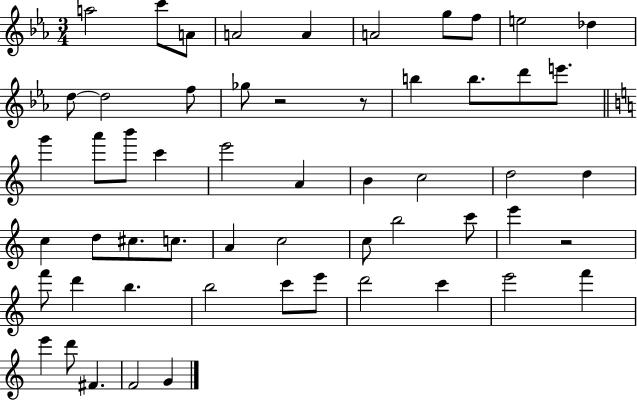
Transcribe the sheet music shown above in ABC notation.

X:1
T:
M:3/4
L:1/8
K:Eb
=a4 c' =A | =A4 =A2 | =A4 g f | =e4 _d2 |
d- d4 f | _g z4 z | =b2 =b3/2 d' =e'3/2 ||
K:Am
g'2 a' b' c'2 | e'4 A2 | B2 c4 | d4 d2 |
c2 d ^c3/2 =c3/2 | A2 c4 | c b4 c' | e'2 z4 |
f' d'2 b3 | b4 c' e' | d'4 c'2 | e'4 f'2 |
e'2 d' ^F3 | F4 G2 |]